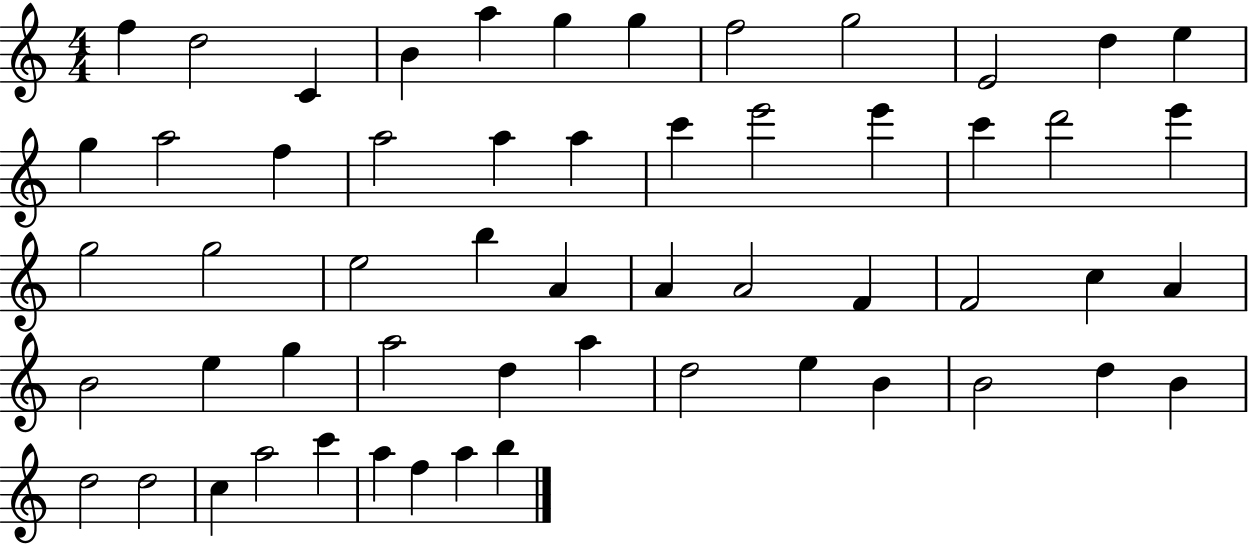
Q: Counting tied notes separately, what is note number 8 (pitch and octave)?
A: F5